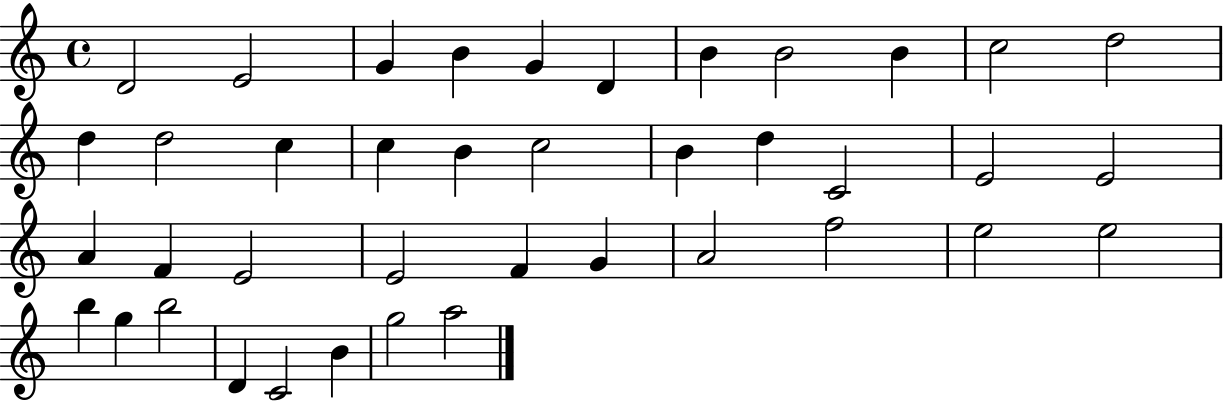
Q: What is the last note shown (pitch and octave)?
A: A5